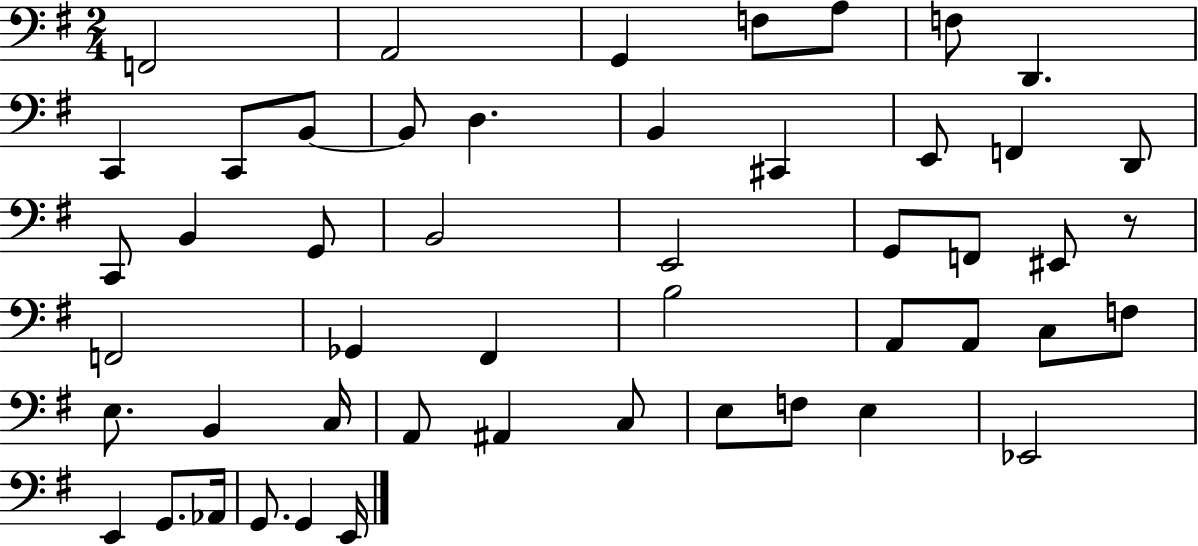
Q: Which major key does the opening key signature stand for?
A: G major